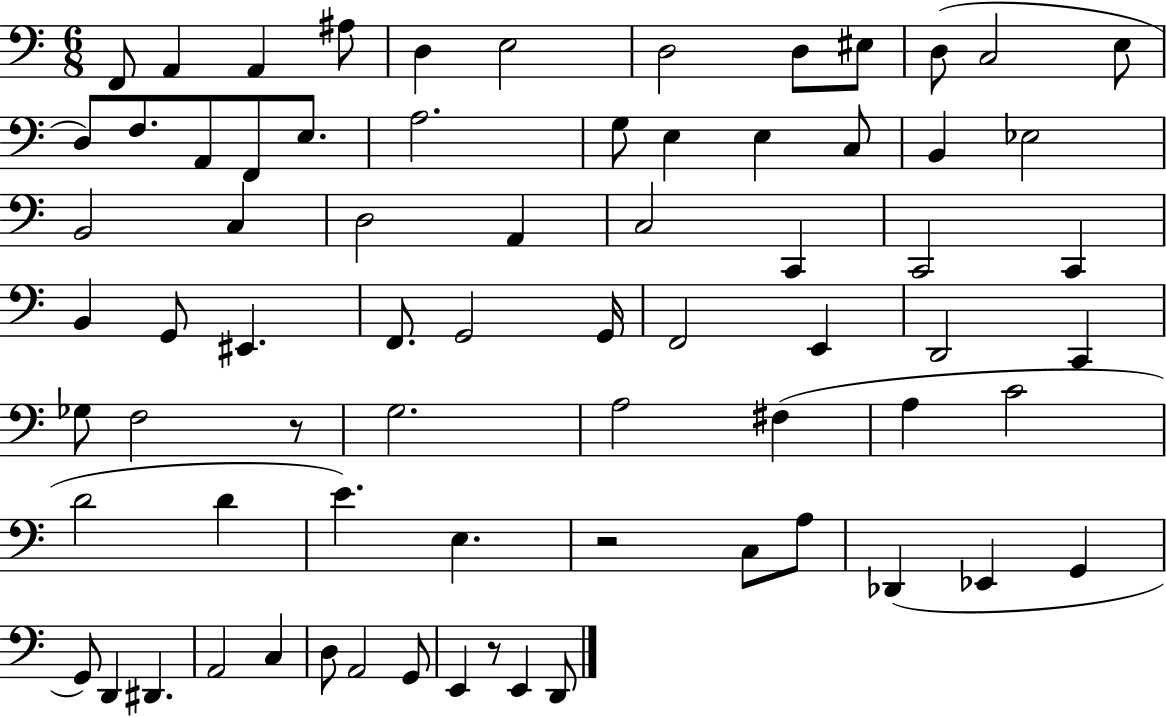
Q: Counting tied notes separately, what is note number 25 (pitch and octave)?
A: B2